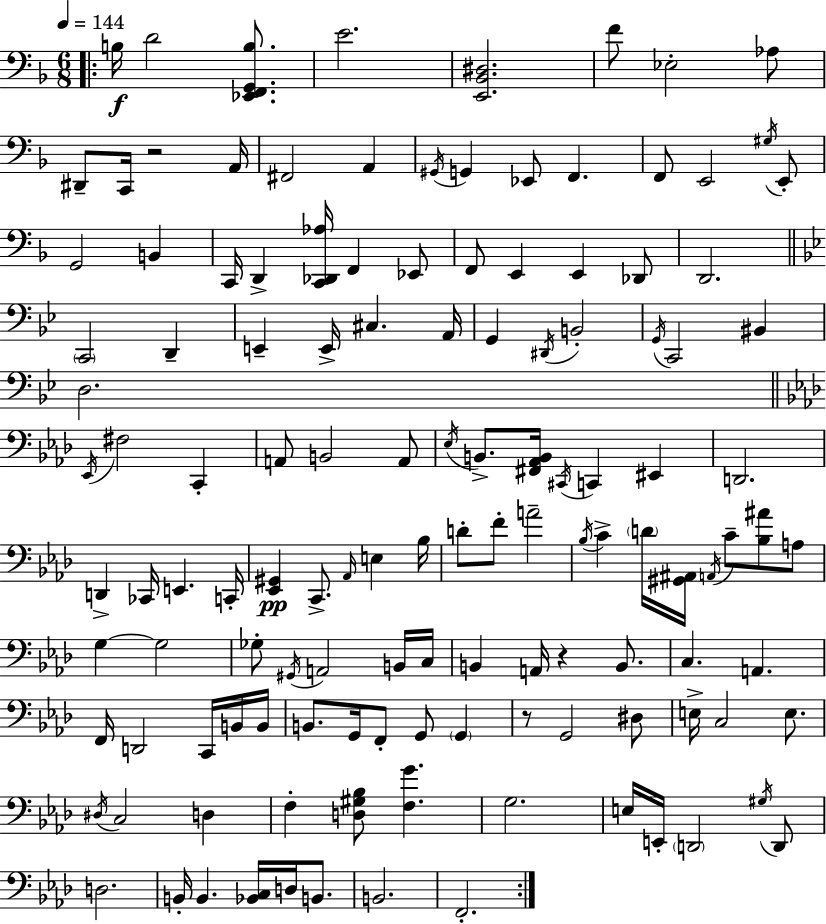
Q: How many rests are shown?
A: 3